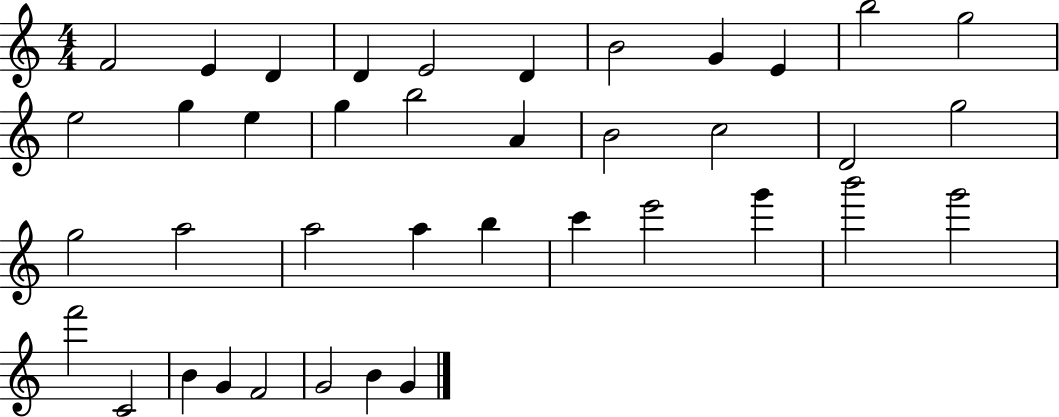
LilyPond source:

{
  \clef treble
  \numericTimeSignature
  \time 4/4
  \key c \major
  f'2 e'4 d'4 | d'4 e'2 d'4 | b'2 g'4 e'4 | b''2 g''2 | \break e''2 g''4 e''4 | g''4 b''2 a'4 | b'2 c''2 | d'2 g''2 | \break g''2 a''2 | a''2 a''4 b''4 | c'''4 e'''2 g'''4 | b'''2 g'''2 | \break f'''2 c'2 | b'4 g'4 f'2 | g'2 b'4 g'4 | \bar "|."
}